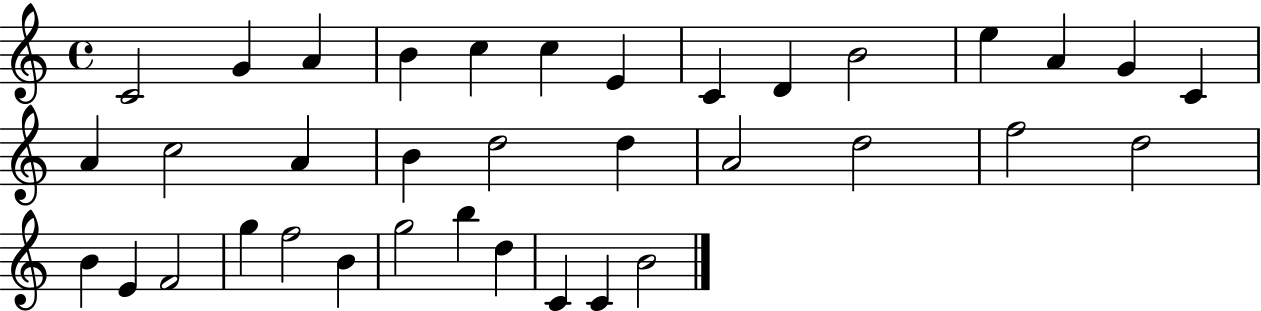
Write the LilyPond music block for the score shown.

{
  \clef treble
  \time 4/4
  \defaultTimeSignature
  \key c \major
  c'2 g'4 a'4 | b'4 c''4 c''4 e'4 | c'4 d'4 b'2 | e''4 a'4 g'4 c'4 | \break a'4 c''2 a'4 | b'4 d''2 d''4 | a'2 d''2 | f''2 d''2 | \break b'4 e'4 f'2 | g''4 f''2 b'4 | g''2 b''4 d''4 | c'4 c'4 b'2 | \break \bar "|."
}